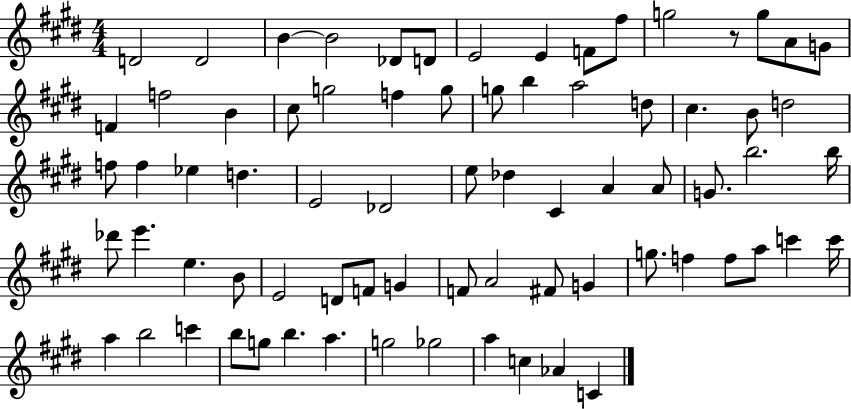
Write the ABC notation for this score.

X:1
T:
M:4/4
L:1/8
K:E
=D4 =D4 | B2- B4 _D =D | E4 E2 =F ^f | =g4 z =g A =G |
=F2 =f4 B2 | c =g4 =f2 =g | =g b2 a4 =d | c3 B =d4 |
=f =f2 _e2 =d3 | E4 _D4 | e _d2 C2 A2 A | =G3/2 b6 b/2 |
_d' e'3 e3 B | E4 =D =F =G2 | =F A4 ^F =G2 | =g3/2 =f2 =f a =c'2 =c'/2 |
a2 b4 =c'2 | b =g b3 a3 | =g4 _g4 | a2 =c2 _A2 =C2 |]